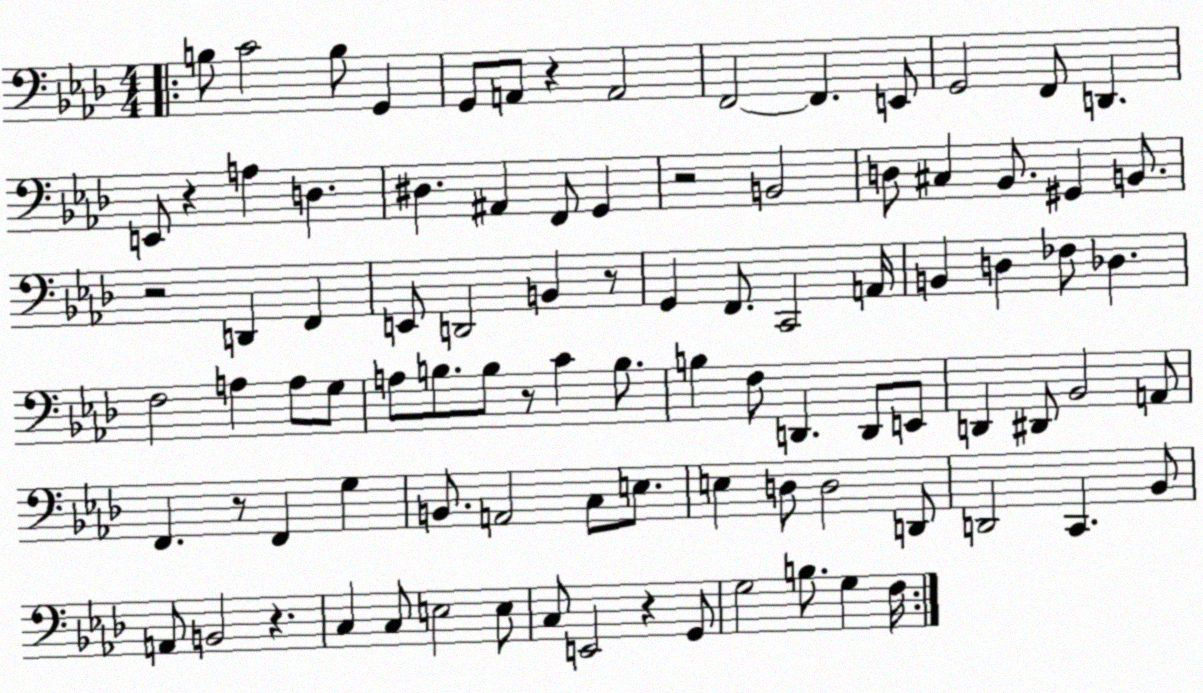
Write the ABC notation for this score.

X:1
T:
M:4/4
L:1/8
K:Ab clef=bass
|: =B, C4 =B, G,,2 | G,, =A,, z2 =A,,4 | F,,4- F,,3 =E,, | G,,4 F,, =D,,3 |
=E,, z2 =A,2 =D,3 | ^D,3 ^A,,2 F,, G,,2 | z4 =B,,4 | =D, ^C,2 B,,3/2 ^G,,2 =B,,3/2 |
z4 =D,,2 F,,2 | =E,, =D,,4 =B,,2 z | G,,2 F,,3/2 C,,4 =A,,/2 | =B,,2 =D,2 _F, _D,3 |
F,4 =A,2 =A, G, | =A, =B,3/2 =B, z C2 =B,3/2 | =B,2 F, =D,,3 =D,, =E,, | =D,,2 ^D,, B,,4 =A,, |
F,,3 z F,,2 G,2 | =B,,3/2 =A,,4 C, =E,3/2 | =E,2 =D, =D,4 =D,, | =D,,4 C,,3 B,, |
=A,, =B,,4 z3 | C,2 C, =E,4 =E, | C, =E,,4 z2 G,, | G,4 =B,3/2 G,2 F,/2 :|